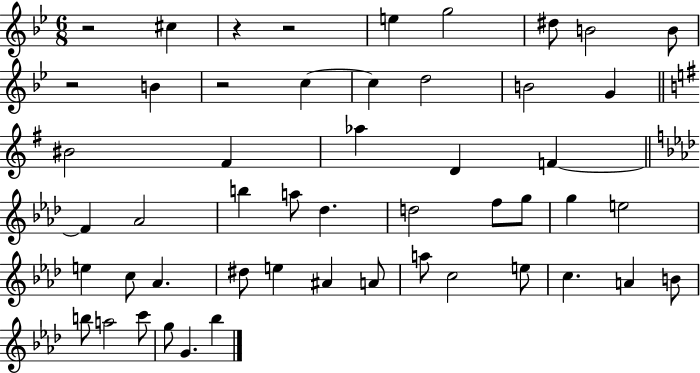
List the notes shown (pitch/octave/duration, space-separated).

R/h C#5/q R/q R/h E5/q G5/h D#5/e B4/h B4/e R/h B4/q R/h C5/q C5/q D5/h B4/h G4/q B#4/h F#4/q Ab5/q D4/q F4/q F4/q Ab4/h B5/q A5/e Db5/q. D5/h F5/e G5/e G5/q E5/h E5/q C5/e Ab4/q. D#5/e E5/q A#4/q A4/e A5/e C5/h E5/e C5/q. A4/q B4/e B5/e A5/h C6/e G5/e G4/q. Bb5/q